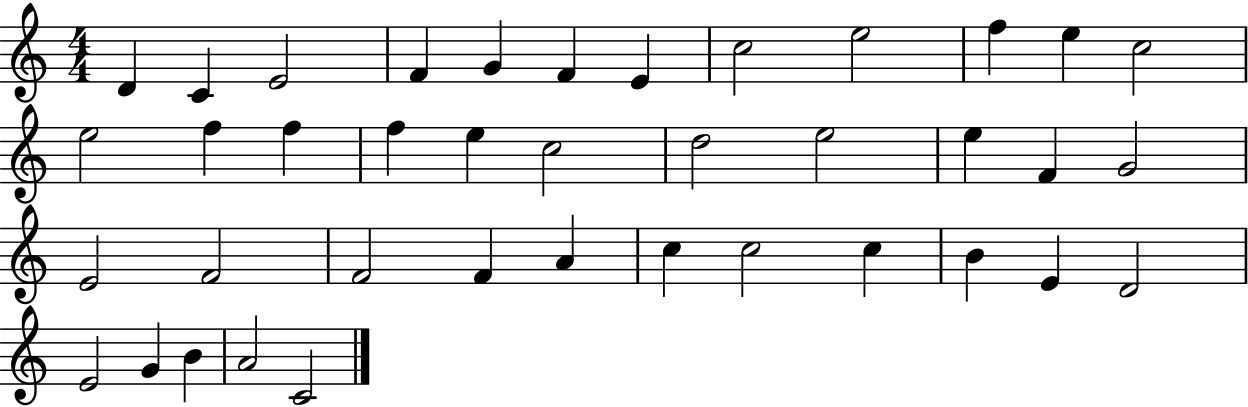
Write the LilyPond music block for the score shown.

{
  \clef treble
  \numericTimeSignature
  \time 4/4
  \key c \major
  d'4 c'4 e'2 | f'4 g'4 f'4 e'4 | c''2 e''2 | f''4 e''4 c''2 | \break e''2 f''4 f''4 | f''4 e''4 c''2 | d''2 e''2 | e''4 f'4 g'2 | \break e'2 f'2 | f'2 f'4 a'4 | c''4 c''2 c''4 | b'4 e'4 d'2 | \break e'2 g'4 b'4 | a'2 c'2 | \bar "|."
}